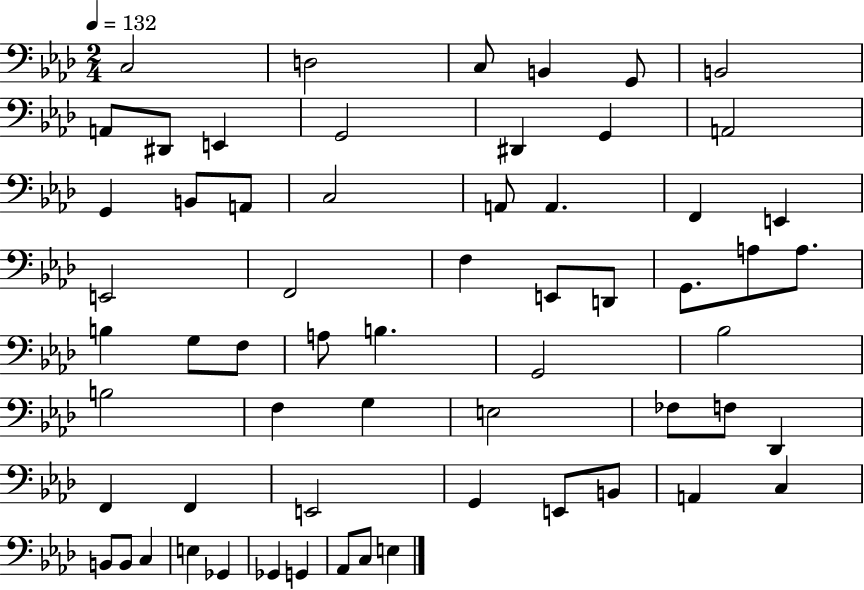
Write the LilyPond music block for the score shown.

{
  \clef bass
  \numericTimeSignature
  \time 2/4
  \key aes \major
  \tempo 4 = 132
  c2 | d2 | c8 b,4 g,8 | b,2 | \break a,8 dis,8 e,4 | g,2 | dis,4 g,4 | a,2 | \break g,4 b,8 a,8 | c2 | a,8 a,4. | f,4 e,4 | \break e,2 | f,2 | f4 e,8 d,8 | g,8. a8 a8. | \break b4 g8 f8 | a8 b4. | g,2 | bes2 | \break b2 | f4 g4 | e2 | fes8 f8 des,4 | \break f,4 f,4 | e,2 | g,4 e,8 b,8 | a,4 c4 | \break b,8 b,8 c4 | e4 ges,4 | ges,4 g,4 | aes,8 c8 e4 | \break \bar "|."
}